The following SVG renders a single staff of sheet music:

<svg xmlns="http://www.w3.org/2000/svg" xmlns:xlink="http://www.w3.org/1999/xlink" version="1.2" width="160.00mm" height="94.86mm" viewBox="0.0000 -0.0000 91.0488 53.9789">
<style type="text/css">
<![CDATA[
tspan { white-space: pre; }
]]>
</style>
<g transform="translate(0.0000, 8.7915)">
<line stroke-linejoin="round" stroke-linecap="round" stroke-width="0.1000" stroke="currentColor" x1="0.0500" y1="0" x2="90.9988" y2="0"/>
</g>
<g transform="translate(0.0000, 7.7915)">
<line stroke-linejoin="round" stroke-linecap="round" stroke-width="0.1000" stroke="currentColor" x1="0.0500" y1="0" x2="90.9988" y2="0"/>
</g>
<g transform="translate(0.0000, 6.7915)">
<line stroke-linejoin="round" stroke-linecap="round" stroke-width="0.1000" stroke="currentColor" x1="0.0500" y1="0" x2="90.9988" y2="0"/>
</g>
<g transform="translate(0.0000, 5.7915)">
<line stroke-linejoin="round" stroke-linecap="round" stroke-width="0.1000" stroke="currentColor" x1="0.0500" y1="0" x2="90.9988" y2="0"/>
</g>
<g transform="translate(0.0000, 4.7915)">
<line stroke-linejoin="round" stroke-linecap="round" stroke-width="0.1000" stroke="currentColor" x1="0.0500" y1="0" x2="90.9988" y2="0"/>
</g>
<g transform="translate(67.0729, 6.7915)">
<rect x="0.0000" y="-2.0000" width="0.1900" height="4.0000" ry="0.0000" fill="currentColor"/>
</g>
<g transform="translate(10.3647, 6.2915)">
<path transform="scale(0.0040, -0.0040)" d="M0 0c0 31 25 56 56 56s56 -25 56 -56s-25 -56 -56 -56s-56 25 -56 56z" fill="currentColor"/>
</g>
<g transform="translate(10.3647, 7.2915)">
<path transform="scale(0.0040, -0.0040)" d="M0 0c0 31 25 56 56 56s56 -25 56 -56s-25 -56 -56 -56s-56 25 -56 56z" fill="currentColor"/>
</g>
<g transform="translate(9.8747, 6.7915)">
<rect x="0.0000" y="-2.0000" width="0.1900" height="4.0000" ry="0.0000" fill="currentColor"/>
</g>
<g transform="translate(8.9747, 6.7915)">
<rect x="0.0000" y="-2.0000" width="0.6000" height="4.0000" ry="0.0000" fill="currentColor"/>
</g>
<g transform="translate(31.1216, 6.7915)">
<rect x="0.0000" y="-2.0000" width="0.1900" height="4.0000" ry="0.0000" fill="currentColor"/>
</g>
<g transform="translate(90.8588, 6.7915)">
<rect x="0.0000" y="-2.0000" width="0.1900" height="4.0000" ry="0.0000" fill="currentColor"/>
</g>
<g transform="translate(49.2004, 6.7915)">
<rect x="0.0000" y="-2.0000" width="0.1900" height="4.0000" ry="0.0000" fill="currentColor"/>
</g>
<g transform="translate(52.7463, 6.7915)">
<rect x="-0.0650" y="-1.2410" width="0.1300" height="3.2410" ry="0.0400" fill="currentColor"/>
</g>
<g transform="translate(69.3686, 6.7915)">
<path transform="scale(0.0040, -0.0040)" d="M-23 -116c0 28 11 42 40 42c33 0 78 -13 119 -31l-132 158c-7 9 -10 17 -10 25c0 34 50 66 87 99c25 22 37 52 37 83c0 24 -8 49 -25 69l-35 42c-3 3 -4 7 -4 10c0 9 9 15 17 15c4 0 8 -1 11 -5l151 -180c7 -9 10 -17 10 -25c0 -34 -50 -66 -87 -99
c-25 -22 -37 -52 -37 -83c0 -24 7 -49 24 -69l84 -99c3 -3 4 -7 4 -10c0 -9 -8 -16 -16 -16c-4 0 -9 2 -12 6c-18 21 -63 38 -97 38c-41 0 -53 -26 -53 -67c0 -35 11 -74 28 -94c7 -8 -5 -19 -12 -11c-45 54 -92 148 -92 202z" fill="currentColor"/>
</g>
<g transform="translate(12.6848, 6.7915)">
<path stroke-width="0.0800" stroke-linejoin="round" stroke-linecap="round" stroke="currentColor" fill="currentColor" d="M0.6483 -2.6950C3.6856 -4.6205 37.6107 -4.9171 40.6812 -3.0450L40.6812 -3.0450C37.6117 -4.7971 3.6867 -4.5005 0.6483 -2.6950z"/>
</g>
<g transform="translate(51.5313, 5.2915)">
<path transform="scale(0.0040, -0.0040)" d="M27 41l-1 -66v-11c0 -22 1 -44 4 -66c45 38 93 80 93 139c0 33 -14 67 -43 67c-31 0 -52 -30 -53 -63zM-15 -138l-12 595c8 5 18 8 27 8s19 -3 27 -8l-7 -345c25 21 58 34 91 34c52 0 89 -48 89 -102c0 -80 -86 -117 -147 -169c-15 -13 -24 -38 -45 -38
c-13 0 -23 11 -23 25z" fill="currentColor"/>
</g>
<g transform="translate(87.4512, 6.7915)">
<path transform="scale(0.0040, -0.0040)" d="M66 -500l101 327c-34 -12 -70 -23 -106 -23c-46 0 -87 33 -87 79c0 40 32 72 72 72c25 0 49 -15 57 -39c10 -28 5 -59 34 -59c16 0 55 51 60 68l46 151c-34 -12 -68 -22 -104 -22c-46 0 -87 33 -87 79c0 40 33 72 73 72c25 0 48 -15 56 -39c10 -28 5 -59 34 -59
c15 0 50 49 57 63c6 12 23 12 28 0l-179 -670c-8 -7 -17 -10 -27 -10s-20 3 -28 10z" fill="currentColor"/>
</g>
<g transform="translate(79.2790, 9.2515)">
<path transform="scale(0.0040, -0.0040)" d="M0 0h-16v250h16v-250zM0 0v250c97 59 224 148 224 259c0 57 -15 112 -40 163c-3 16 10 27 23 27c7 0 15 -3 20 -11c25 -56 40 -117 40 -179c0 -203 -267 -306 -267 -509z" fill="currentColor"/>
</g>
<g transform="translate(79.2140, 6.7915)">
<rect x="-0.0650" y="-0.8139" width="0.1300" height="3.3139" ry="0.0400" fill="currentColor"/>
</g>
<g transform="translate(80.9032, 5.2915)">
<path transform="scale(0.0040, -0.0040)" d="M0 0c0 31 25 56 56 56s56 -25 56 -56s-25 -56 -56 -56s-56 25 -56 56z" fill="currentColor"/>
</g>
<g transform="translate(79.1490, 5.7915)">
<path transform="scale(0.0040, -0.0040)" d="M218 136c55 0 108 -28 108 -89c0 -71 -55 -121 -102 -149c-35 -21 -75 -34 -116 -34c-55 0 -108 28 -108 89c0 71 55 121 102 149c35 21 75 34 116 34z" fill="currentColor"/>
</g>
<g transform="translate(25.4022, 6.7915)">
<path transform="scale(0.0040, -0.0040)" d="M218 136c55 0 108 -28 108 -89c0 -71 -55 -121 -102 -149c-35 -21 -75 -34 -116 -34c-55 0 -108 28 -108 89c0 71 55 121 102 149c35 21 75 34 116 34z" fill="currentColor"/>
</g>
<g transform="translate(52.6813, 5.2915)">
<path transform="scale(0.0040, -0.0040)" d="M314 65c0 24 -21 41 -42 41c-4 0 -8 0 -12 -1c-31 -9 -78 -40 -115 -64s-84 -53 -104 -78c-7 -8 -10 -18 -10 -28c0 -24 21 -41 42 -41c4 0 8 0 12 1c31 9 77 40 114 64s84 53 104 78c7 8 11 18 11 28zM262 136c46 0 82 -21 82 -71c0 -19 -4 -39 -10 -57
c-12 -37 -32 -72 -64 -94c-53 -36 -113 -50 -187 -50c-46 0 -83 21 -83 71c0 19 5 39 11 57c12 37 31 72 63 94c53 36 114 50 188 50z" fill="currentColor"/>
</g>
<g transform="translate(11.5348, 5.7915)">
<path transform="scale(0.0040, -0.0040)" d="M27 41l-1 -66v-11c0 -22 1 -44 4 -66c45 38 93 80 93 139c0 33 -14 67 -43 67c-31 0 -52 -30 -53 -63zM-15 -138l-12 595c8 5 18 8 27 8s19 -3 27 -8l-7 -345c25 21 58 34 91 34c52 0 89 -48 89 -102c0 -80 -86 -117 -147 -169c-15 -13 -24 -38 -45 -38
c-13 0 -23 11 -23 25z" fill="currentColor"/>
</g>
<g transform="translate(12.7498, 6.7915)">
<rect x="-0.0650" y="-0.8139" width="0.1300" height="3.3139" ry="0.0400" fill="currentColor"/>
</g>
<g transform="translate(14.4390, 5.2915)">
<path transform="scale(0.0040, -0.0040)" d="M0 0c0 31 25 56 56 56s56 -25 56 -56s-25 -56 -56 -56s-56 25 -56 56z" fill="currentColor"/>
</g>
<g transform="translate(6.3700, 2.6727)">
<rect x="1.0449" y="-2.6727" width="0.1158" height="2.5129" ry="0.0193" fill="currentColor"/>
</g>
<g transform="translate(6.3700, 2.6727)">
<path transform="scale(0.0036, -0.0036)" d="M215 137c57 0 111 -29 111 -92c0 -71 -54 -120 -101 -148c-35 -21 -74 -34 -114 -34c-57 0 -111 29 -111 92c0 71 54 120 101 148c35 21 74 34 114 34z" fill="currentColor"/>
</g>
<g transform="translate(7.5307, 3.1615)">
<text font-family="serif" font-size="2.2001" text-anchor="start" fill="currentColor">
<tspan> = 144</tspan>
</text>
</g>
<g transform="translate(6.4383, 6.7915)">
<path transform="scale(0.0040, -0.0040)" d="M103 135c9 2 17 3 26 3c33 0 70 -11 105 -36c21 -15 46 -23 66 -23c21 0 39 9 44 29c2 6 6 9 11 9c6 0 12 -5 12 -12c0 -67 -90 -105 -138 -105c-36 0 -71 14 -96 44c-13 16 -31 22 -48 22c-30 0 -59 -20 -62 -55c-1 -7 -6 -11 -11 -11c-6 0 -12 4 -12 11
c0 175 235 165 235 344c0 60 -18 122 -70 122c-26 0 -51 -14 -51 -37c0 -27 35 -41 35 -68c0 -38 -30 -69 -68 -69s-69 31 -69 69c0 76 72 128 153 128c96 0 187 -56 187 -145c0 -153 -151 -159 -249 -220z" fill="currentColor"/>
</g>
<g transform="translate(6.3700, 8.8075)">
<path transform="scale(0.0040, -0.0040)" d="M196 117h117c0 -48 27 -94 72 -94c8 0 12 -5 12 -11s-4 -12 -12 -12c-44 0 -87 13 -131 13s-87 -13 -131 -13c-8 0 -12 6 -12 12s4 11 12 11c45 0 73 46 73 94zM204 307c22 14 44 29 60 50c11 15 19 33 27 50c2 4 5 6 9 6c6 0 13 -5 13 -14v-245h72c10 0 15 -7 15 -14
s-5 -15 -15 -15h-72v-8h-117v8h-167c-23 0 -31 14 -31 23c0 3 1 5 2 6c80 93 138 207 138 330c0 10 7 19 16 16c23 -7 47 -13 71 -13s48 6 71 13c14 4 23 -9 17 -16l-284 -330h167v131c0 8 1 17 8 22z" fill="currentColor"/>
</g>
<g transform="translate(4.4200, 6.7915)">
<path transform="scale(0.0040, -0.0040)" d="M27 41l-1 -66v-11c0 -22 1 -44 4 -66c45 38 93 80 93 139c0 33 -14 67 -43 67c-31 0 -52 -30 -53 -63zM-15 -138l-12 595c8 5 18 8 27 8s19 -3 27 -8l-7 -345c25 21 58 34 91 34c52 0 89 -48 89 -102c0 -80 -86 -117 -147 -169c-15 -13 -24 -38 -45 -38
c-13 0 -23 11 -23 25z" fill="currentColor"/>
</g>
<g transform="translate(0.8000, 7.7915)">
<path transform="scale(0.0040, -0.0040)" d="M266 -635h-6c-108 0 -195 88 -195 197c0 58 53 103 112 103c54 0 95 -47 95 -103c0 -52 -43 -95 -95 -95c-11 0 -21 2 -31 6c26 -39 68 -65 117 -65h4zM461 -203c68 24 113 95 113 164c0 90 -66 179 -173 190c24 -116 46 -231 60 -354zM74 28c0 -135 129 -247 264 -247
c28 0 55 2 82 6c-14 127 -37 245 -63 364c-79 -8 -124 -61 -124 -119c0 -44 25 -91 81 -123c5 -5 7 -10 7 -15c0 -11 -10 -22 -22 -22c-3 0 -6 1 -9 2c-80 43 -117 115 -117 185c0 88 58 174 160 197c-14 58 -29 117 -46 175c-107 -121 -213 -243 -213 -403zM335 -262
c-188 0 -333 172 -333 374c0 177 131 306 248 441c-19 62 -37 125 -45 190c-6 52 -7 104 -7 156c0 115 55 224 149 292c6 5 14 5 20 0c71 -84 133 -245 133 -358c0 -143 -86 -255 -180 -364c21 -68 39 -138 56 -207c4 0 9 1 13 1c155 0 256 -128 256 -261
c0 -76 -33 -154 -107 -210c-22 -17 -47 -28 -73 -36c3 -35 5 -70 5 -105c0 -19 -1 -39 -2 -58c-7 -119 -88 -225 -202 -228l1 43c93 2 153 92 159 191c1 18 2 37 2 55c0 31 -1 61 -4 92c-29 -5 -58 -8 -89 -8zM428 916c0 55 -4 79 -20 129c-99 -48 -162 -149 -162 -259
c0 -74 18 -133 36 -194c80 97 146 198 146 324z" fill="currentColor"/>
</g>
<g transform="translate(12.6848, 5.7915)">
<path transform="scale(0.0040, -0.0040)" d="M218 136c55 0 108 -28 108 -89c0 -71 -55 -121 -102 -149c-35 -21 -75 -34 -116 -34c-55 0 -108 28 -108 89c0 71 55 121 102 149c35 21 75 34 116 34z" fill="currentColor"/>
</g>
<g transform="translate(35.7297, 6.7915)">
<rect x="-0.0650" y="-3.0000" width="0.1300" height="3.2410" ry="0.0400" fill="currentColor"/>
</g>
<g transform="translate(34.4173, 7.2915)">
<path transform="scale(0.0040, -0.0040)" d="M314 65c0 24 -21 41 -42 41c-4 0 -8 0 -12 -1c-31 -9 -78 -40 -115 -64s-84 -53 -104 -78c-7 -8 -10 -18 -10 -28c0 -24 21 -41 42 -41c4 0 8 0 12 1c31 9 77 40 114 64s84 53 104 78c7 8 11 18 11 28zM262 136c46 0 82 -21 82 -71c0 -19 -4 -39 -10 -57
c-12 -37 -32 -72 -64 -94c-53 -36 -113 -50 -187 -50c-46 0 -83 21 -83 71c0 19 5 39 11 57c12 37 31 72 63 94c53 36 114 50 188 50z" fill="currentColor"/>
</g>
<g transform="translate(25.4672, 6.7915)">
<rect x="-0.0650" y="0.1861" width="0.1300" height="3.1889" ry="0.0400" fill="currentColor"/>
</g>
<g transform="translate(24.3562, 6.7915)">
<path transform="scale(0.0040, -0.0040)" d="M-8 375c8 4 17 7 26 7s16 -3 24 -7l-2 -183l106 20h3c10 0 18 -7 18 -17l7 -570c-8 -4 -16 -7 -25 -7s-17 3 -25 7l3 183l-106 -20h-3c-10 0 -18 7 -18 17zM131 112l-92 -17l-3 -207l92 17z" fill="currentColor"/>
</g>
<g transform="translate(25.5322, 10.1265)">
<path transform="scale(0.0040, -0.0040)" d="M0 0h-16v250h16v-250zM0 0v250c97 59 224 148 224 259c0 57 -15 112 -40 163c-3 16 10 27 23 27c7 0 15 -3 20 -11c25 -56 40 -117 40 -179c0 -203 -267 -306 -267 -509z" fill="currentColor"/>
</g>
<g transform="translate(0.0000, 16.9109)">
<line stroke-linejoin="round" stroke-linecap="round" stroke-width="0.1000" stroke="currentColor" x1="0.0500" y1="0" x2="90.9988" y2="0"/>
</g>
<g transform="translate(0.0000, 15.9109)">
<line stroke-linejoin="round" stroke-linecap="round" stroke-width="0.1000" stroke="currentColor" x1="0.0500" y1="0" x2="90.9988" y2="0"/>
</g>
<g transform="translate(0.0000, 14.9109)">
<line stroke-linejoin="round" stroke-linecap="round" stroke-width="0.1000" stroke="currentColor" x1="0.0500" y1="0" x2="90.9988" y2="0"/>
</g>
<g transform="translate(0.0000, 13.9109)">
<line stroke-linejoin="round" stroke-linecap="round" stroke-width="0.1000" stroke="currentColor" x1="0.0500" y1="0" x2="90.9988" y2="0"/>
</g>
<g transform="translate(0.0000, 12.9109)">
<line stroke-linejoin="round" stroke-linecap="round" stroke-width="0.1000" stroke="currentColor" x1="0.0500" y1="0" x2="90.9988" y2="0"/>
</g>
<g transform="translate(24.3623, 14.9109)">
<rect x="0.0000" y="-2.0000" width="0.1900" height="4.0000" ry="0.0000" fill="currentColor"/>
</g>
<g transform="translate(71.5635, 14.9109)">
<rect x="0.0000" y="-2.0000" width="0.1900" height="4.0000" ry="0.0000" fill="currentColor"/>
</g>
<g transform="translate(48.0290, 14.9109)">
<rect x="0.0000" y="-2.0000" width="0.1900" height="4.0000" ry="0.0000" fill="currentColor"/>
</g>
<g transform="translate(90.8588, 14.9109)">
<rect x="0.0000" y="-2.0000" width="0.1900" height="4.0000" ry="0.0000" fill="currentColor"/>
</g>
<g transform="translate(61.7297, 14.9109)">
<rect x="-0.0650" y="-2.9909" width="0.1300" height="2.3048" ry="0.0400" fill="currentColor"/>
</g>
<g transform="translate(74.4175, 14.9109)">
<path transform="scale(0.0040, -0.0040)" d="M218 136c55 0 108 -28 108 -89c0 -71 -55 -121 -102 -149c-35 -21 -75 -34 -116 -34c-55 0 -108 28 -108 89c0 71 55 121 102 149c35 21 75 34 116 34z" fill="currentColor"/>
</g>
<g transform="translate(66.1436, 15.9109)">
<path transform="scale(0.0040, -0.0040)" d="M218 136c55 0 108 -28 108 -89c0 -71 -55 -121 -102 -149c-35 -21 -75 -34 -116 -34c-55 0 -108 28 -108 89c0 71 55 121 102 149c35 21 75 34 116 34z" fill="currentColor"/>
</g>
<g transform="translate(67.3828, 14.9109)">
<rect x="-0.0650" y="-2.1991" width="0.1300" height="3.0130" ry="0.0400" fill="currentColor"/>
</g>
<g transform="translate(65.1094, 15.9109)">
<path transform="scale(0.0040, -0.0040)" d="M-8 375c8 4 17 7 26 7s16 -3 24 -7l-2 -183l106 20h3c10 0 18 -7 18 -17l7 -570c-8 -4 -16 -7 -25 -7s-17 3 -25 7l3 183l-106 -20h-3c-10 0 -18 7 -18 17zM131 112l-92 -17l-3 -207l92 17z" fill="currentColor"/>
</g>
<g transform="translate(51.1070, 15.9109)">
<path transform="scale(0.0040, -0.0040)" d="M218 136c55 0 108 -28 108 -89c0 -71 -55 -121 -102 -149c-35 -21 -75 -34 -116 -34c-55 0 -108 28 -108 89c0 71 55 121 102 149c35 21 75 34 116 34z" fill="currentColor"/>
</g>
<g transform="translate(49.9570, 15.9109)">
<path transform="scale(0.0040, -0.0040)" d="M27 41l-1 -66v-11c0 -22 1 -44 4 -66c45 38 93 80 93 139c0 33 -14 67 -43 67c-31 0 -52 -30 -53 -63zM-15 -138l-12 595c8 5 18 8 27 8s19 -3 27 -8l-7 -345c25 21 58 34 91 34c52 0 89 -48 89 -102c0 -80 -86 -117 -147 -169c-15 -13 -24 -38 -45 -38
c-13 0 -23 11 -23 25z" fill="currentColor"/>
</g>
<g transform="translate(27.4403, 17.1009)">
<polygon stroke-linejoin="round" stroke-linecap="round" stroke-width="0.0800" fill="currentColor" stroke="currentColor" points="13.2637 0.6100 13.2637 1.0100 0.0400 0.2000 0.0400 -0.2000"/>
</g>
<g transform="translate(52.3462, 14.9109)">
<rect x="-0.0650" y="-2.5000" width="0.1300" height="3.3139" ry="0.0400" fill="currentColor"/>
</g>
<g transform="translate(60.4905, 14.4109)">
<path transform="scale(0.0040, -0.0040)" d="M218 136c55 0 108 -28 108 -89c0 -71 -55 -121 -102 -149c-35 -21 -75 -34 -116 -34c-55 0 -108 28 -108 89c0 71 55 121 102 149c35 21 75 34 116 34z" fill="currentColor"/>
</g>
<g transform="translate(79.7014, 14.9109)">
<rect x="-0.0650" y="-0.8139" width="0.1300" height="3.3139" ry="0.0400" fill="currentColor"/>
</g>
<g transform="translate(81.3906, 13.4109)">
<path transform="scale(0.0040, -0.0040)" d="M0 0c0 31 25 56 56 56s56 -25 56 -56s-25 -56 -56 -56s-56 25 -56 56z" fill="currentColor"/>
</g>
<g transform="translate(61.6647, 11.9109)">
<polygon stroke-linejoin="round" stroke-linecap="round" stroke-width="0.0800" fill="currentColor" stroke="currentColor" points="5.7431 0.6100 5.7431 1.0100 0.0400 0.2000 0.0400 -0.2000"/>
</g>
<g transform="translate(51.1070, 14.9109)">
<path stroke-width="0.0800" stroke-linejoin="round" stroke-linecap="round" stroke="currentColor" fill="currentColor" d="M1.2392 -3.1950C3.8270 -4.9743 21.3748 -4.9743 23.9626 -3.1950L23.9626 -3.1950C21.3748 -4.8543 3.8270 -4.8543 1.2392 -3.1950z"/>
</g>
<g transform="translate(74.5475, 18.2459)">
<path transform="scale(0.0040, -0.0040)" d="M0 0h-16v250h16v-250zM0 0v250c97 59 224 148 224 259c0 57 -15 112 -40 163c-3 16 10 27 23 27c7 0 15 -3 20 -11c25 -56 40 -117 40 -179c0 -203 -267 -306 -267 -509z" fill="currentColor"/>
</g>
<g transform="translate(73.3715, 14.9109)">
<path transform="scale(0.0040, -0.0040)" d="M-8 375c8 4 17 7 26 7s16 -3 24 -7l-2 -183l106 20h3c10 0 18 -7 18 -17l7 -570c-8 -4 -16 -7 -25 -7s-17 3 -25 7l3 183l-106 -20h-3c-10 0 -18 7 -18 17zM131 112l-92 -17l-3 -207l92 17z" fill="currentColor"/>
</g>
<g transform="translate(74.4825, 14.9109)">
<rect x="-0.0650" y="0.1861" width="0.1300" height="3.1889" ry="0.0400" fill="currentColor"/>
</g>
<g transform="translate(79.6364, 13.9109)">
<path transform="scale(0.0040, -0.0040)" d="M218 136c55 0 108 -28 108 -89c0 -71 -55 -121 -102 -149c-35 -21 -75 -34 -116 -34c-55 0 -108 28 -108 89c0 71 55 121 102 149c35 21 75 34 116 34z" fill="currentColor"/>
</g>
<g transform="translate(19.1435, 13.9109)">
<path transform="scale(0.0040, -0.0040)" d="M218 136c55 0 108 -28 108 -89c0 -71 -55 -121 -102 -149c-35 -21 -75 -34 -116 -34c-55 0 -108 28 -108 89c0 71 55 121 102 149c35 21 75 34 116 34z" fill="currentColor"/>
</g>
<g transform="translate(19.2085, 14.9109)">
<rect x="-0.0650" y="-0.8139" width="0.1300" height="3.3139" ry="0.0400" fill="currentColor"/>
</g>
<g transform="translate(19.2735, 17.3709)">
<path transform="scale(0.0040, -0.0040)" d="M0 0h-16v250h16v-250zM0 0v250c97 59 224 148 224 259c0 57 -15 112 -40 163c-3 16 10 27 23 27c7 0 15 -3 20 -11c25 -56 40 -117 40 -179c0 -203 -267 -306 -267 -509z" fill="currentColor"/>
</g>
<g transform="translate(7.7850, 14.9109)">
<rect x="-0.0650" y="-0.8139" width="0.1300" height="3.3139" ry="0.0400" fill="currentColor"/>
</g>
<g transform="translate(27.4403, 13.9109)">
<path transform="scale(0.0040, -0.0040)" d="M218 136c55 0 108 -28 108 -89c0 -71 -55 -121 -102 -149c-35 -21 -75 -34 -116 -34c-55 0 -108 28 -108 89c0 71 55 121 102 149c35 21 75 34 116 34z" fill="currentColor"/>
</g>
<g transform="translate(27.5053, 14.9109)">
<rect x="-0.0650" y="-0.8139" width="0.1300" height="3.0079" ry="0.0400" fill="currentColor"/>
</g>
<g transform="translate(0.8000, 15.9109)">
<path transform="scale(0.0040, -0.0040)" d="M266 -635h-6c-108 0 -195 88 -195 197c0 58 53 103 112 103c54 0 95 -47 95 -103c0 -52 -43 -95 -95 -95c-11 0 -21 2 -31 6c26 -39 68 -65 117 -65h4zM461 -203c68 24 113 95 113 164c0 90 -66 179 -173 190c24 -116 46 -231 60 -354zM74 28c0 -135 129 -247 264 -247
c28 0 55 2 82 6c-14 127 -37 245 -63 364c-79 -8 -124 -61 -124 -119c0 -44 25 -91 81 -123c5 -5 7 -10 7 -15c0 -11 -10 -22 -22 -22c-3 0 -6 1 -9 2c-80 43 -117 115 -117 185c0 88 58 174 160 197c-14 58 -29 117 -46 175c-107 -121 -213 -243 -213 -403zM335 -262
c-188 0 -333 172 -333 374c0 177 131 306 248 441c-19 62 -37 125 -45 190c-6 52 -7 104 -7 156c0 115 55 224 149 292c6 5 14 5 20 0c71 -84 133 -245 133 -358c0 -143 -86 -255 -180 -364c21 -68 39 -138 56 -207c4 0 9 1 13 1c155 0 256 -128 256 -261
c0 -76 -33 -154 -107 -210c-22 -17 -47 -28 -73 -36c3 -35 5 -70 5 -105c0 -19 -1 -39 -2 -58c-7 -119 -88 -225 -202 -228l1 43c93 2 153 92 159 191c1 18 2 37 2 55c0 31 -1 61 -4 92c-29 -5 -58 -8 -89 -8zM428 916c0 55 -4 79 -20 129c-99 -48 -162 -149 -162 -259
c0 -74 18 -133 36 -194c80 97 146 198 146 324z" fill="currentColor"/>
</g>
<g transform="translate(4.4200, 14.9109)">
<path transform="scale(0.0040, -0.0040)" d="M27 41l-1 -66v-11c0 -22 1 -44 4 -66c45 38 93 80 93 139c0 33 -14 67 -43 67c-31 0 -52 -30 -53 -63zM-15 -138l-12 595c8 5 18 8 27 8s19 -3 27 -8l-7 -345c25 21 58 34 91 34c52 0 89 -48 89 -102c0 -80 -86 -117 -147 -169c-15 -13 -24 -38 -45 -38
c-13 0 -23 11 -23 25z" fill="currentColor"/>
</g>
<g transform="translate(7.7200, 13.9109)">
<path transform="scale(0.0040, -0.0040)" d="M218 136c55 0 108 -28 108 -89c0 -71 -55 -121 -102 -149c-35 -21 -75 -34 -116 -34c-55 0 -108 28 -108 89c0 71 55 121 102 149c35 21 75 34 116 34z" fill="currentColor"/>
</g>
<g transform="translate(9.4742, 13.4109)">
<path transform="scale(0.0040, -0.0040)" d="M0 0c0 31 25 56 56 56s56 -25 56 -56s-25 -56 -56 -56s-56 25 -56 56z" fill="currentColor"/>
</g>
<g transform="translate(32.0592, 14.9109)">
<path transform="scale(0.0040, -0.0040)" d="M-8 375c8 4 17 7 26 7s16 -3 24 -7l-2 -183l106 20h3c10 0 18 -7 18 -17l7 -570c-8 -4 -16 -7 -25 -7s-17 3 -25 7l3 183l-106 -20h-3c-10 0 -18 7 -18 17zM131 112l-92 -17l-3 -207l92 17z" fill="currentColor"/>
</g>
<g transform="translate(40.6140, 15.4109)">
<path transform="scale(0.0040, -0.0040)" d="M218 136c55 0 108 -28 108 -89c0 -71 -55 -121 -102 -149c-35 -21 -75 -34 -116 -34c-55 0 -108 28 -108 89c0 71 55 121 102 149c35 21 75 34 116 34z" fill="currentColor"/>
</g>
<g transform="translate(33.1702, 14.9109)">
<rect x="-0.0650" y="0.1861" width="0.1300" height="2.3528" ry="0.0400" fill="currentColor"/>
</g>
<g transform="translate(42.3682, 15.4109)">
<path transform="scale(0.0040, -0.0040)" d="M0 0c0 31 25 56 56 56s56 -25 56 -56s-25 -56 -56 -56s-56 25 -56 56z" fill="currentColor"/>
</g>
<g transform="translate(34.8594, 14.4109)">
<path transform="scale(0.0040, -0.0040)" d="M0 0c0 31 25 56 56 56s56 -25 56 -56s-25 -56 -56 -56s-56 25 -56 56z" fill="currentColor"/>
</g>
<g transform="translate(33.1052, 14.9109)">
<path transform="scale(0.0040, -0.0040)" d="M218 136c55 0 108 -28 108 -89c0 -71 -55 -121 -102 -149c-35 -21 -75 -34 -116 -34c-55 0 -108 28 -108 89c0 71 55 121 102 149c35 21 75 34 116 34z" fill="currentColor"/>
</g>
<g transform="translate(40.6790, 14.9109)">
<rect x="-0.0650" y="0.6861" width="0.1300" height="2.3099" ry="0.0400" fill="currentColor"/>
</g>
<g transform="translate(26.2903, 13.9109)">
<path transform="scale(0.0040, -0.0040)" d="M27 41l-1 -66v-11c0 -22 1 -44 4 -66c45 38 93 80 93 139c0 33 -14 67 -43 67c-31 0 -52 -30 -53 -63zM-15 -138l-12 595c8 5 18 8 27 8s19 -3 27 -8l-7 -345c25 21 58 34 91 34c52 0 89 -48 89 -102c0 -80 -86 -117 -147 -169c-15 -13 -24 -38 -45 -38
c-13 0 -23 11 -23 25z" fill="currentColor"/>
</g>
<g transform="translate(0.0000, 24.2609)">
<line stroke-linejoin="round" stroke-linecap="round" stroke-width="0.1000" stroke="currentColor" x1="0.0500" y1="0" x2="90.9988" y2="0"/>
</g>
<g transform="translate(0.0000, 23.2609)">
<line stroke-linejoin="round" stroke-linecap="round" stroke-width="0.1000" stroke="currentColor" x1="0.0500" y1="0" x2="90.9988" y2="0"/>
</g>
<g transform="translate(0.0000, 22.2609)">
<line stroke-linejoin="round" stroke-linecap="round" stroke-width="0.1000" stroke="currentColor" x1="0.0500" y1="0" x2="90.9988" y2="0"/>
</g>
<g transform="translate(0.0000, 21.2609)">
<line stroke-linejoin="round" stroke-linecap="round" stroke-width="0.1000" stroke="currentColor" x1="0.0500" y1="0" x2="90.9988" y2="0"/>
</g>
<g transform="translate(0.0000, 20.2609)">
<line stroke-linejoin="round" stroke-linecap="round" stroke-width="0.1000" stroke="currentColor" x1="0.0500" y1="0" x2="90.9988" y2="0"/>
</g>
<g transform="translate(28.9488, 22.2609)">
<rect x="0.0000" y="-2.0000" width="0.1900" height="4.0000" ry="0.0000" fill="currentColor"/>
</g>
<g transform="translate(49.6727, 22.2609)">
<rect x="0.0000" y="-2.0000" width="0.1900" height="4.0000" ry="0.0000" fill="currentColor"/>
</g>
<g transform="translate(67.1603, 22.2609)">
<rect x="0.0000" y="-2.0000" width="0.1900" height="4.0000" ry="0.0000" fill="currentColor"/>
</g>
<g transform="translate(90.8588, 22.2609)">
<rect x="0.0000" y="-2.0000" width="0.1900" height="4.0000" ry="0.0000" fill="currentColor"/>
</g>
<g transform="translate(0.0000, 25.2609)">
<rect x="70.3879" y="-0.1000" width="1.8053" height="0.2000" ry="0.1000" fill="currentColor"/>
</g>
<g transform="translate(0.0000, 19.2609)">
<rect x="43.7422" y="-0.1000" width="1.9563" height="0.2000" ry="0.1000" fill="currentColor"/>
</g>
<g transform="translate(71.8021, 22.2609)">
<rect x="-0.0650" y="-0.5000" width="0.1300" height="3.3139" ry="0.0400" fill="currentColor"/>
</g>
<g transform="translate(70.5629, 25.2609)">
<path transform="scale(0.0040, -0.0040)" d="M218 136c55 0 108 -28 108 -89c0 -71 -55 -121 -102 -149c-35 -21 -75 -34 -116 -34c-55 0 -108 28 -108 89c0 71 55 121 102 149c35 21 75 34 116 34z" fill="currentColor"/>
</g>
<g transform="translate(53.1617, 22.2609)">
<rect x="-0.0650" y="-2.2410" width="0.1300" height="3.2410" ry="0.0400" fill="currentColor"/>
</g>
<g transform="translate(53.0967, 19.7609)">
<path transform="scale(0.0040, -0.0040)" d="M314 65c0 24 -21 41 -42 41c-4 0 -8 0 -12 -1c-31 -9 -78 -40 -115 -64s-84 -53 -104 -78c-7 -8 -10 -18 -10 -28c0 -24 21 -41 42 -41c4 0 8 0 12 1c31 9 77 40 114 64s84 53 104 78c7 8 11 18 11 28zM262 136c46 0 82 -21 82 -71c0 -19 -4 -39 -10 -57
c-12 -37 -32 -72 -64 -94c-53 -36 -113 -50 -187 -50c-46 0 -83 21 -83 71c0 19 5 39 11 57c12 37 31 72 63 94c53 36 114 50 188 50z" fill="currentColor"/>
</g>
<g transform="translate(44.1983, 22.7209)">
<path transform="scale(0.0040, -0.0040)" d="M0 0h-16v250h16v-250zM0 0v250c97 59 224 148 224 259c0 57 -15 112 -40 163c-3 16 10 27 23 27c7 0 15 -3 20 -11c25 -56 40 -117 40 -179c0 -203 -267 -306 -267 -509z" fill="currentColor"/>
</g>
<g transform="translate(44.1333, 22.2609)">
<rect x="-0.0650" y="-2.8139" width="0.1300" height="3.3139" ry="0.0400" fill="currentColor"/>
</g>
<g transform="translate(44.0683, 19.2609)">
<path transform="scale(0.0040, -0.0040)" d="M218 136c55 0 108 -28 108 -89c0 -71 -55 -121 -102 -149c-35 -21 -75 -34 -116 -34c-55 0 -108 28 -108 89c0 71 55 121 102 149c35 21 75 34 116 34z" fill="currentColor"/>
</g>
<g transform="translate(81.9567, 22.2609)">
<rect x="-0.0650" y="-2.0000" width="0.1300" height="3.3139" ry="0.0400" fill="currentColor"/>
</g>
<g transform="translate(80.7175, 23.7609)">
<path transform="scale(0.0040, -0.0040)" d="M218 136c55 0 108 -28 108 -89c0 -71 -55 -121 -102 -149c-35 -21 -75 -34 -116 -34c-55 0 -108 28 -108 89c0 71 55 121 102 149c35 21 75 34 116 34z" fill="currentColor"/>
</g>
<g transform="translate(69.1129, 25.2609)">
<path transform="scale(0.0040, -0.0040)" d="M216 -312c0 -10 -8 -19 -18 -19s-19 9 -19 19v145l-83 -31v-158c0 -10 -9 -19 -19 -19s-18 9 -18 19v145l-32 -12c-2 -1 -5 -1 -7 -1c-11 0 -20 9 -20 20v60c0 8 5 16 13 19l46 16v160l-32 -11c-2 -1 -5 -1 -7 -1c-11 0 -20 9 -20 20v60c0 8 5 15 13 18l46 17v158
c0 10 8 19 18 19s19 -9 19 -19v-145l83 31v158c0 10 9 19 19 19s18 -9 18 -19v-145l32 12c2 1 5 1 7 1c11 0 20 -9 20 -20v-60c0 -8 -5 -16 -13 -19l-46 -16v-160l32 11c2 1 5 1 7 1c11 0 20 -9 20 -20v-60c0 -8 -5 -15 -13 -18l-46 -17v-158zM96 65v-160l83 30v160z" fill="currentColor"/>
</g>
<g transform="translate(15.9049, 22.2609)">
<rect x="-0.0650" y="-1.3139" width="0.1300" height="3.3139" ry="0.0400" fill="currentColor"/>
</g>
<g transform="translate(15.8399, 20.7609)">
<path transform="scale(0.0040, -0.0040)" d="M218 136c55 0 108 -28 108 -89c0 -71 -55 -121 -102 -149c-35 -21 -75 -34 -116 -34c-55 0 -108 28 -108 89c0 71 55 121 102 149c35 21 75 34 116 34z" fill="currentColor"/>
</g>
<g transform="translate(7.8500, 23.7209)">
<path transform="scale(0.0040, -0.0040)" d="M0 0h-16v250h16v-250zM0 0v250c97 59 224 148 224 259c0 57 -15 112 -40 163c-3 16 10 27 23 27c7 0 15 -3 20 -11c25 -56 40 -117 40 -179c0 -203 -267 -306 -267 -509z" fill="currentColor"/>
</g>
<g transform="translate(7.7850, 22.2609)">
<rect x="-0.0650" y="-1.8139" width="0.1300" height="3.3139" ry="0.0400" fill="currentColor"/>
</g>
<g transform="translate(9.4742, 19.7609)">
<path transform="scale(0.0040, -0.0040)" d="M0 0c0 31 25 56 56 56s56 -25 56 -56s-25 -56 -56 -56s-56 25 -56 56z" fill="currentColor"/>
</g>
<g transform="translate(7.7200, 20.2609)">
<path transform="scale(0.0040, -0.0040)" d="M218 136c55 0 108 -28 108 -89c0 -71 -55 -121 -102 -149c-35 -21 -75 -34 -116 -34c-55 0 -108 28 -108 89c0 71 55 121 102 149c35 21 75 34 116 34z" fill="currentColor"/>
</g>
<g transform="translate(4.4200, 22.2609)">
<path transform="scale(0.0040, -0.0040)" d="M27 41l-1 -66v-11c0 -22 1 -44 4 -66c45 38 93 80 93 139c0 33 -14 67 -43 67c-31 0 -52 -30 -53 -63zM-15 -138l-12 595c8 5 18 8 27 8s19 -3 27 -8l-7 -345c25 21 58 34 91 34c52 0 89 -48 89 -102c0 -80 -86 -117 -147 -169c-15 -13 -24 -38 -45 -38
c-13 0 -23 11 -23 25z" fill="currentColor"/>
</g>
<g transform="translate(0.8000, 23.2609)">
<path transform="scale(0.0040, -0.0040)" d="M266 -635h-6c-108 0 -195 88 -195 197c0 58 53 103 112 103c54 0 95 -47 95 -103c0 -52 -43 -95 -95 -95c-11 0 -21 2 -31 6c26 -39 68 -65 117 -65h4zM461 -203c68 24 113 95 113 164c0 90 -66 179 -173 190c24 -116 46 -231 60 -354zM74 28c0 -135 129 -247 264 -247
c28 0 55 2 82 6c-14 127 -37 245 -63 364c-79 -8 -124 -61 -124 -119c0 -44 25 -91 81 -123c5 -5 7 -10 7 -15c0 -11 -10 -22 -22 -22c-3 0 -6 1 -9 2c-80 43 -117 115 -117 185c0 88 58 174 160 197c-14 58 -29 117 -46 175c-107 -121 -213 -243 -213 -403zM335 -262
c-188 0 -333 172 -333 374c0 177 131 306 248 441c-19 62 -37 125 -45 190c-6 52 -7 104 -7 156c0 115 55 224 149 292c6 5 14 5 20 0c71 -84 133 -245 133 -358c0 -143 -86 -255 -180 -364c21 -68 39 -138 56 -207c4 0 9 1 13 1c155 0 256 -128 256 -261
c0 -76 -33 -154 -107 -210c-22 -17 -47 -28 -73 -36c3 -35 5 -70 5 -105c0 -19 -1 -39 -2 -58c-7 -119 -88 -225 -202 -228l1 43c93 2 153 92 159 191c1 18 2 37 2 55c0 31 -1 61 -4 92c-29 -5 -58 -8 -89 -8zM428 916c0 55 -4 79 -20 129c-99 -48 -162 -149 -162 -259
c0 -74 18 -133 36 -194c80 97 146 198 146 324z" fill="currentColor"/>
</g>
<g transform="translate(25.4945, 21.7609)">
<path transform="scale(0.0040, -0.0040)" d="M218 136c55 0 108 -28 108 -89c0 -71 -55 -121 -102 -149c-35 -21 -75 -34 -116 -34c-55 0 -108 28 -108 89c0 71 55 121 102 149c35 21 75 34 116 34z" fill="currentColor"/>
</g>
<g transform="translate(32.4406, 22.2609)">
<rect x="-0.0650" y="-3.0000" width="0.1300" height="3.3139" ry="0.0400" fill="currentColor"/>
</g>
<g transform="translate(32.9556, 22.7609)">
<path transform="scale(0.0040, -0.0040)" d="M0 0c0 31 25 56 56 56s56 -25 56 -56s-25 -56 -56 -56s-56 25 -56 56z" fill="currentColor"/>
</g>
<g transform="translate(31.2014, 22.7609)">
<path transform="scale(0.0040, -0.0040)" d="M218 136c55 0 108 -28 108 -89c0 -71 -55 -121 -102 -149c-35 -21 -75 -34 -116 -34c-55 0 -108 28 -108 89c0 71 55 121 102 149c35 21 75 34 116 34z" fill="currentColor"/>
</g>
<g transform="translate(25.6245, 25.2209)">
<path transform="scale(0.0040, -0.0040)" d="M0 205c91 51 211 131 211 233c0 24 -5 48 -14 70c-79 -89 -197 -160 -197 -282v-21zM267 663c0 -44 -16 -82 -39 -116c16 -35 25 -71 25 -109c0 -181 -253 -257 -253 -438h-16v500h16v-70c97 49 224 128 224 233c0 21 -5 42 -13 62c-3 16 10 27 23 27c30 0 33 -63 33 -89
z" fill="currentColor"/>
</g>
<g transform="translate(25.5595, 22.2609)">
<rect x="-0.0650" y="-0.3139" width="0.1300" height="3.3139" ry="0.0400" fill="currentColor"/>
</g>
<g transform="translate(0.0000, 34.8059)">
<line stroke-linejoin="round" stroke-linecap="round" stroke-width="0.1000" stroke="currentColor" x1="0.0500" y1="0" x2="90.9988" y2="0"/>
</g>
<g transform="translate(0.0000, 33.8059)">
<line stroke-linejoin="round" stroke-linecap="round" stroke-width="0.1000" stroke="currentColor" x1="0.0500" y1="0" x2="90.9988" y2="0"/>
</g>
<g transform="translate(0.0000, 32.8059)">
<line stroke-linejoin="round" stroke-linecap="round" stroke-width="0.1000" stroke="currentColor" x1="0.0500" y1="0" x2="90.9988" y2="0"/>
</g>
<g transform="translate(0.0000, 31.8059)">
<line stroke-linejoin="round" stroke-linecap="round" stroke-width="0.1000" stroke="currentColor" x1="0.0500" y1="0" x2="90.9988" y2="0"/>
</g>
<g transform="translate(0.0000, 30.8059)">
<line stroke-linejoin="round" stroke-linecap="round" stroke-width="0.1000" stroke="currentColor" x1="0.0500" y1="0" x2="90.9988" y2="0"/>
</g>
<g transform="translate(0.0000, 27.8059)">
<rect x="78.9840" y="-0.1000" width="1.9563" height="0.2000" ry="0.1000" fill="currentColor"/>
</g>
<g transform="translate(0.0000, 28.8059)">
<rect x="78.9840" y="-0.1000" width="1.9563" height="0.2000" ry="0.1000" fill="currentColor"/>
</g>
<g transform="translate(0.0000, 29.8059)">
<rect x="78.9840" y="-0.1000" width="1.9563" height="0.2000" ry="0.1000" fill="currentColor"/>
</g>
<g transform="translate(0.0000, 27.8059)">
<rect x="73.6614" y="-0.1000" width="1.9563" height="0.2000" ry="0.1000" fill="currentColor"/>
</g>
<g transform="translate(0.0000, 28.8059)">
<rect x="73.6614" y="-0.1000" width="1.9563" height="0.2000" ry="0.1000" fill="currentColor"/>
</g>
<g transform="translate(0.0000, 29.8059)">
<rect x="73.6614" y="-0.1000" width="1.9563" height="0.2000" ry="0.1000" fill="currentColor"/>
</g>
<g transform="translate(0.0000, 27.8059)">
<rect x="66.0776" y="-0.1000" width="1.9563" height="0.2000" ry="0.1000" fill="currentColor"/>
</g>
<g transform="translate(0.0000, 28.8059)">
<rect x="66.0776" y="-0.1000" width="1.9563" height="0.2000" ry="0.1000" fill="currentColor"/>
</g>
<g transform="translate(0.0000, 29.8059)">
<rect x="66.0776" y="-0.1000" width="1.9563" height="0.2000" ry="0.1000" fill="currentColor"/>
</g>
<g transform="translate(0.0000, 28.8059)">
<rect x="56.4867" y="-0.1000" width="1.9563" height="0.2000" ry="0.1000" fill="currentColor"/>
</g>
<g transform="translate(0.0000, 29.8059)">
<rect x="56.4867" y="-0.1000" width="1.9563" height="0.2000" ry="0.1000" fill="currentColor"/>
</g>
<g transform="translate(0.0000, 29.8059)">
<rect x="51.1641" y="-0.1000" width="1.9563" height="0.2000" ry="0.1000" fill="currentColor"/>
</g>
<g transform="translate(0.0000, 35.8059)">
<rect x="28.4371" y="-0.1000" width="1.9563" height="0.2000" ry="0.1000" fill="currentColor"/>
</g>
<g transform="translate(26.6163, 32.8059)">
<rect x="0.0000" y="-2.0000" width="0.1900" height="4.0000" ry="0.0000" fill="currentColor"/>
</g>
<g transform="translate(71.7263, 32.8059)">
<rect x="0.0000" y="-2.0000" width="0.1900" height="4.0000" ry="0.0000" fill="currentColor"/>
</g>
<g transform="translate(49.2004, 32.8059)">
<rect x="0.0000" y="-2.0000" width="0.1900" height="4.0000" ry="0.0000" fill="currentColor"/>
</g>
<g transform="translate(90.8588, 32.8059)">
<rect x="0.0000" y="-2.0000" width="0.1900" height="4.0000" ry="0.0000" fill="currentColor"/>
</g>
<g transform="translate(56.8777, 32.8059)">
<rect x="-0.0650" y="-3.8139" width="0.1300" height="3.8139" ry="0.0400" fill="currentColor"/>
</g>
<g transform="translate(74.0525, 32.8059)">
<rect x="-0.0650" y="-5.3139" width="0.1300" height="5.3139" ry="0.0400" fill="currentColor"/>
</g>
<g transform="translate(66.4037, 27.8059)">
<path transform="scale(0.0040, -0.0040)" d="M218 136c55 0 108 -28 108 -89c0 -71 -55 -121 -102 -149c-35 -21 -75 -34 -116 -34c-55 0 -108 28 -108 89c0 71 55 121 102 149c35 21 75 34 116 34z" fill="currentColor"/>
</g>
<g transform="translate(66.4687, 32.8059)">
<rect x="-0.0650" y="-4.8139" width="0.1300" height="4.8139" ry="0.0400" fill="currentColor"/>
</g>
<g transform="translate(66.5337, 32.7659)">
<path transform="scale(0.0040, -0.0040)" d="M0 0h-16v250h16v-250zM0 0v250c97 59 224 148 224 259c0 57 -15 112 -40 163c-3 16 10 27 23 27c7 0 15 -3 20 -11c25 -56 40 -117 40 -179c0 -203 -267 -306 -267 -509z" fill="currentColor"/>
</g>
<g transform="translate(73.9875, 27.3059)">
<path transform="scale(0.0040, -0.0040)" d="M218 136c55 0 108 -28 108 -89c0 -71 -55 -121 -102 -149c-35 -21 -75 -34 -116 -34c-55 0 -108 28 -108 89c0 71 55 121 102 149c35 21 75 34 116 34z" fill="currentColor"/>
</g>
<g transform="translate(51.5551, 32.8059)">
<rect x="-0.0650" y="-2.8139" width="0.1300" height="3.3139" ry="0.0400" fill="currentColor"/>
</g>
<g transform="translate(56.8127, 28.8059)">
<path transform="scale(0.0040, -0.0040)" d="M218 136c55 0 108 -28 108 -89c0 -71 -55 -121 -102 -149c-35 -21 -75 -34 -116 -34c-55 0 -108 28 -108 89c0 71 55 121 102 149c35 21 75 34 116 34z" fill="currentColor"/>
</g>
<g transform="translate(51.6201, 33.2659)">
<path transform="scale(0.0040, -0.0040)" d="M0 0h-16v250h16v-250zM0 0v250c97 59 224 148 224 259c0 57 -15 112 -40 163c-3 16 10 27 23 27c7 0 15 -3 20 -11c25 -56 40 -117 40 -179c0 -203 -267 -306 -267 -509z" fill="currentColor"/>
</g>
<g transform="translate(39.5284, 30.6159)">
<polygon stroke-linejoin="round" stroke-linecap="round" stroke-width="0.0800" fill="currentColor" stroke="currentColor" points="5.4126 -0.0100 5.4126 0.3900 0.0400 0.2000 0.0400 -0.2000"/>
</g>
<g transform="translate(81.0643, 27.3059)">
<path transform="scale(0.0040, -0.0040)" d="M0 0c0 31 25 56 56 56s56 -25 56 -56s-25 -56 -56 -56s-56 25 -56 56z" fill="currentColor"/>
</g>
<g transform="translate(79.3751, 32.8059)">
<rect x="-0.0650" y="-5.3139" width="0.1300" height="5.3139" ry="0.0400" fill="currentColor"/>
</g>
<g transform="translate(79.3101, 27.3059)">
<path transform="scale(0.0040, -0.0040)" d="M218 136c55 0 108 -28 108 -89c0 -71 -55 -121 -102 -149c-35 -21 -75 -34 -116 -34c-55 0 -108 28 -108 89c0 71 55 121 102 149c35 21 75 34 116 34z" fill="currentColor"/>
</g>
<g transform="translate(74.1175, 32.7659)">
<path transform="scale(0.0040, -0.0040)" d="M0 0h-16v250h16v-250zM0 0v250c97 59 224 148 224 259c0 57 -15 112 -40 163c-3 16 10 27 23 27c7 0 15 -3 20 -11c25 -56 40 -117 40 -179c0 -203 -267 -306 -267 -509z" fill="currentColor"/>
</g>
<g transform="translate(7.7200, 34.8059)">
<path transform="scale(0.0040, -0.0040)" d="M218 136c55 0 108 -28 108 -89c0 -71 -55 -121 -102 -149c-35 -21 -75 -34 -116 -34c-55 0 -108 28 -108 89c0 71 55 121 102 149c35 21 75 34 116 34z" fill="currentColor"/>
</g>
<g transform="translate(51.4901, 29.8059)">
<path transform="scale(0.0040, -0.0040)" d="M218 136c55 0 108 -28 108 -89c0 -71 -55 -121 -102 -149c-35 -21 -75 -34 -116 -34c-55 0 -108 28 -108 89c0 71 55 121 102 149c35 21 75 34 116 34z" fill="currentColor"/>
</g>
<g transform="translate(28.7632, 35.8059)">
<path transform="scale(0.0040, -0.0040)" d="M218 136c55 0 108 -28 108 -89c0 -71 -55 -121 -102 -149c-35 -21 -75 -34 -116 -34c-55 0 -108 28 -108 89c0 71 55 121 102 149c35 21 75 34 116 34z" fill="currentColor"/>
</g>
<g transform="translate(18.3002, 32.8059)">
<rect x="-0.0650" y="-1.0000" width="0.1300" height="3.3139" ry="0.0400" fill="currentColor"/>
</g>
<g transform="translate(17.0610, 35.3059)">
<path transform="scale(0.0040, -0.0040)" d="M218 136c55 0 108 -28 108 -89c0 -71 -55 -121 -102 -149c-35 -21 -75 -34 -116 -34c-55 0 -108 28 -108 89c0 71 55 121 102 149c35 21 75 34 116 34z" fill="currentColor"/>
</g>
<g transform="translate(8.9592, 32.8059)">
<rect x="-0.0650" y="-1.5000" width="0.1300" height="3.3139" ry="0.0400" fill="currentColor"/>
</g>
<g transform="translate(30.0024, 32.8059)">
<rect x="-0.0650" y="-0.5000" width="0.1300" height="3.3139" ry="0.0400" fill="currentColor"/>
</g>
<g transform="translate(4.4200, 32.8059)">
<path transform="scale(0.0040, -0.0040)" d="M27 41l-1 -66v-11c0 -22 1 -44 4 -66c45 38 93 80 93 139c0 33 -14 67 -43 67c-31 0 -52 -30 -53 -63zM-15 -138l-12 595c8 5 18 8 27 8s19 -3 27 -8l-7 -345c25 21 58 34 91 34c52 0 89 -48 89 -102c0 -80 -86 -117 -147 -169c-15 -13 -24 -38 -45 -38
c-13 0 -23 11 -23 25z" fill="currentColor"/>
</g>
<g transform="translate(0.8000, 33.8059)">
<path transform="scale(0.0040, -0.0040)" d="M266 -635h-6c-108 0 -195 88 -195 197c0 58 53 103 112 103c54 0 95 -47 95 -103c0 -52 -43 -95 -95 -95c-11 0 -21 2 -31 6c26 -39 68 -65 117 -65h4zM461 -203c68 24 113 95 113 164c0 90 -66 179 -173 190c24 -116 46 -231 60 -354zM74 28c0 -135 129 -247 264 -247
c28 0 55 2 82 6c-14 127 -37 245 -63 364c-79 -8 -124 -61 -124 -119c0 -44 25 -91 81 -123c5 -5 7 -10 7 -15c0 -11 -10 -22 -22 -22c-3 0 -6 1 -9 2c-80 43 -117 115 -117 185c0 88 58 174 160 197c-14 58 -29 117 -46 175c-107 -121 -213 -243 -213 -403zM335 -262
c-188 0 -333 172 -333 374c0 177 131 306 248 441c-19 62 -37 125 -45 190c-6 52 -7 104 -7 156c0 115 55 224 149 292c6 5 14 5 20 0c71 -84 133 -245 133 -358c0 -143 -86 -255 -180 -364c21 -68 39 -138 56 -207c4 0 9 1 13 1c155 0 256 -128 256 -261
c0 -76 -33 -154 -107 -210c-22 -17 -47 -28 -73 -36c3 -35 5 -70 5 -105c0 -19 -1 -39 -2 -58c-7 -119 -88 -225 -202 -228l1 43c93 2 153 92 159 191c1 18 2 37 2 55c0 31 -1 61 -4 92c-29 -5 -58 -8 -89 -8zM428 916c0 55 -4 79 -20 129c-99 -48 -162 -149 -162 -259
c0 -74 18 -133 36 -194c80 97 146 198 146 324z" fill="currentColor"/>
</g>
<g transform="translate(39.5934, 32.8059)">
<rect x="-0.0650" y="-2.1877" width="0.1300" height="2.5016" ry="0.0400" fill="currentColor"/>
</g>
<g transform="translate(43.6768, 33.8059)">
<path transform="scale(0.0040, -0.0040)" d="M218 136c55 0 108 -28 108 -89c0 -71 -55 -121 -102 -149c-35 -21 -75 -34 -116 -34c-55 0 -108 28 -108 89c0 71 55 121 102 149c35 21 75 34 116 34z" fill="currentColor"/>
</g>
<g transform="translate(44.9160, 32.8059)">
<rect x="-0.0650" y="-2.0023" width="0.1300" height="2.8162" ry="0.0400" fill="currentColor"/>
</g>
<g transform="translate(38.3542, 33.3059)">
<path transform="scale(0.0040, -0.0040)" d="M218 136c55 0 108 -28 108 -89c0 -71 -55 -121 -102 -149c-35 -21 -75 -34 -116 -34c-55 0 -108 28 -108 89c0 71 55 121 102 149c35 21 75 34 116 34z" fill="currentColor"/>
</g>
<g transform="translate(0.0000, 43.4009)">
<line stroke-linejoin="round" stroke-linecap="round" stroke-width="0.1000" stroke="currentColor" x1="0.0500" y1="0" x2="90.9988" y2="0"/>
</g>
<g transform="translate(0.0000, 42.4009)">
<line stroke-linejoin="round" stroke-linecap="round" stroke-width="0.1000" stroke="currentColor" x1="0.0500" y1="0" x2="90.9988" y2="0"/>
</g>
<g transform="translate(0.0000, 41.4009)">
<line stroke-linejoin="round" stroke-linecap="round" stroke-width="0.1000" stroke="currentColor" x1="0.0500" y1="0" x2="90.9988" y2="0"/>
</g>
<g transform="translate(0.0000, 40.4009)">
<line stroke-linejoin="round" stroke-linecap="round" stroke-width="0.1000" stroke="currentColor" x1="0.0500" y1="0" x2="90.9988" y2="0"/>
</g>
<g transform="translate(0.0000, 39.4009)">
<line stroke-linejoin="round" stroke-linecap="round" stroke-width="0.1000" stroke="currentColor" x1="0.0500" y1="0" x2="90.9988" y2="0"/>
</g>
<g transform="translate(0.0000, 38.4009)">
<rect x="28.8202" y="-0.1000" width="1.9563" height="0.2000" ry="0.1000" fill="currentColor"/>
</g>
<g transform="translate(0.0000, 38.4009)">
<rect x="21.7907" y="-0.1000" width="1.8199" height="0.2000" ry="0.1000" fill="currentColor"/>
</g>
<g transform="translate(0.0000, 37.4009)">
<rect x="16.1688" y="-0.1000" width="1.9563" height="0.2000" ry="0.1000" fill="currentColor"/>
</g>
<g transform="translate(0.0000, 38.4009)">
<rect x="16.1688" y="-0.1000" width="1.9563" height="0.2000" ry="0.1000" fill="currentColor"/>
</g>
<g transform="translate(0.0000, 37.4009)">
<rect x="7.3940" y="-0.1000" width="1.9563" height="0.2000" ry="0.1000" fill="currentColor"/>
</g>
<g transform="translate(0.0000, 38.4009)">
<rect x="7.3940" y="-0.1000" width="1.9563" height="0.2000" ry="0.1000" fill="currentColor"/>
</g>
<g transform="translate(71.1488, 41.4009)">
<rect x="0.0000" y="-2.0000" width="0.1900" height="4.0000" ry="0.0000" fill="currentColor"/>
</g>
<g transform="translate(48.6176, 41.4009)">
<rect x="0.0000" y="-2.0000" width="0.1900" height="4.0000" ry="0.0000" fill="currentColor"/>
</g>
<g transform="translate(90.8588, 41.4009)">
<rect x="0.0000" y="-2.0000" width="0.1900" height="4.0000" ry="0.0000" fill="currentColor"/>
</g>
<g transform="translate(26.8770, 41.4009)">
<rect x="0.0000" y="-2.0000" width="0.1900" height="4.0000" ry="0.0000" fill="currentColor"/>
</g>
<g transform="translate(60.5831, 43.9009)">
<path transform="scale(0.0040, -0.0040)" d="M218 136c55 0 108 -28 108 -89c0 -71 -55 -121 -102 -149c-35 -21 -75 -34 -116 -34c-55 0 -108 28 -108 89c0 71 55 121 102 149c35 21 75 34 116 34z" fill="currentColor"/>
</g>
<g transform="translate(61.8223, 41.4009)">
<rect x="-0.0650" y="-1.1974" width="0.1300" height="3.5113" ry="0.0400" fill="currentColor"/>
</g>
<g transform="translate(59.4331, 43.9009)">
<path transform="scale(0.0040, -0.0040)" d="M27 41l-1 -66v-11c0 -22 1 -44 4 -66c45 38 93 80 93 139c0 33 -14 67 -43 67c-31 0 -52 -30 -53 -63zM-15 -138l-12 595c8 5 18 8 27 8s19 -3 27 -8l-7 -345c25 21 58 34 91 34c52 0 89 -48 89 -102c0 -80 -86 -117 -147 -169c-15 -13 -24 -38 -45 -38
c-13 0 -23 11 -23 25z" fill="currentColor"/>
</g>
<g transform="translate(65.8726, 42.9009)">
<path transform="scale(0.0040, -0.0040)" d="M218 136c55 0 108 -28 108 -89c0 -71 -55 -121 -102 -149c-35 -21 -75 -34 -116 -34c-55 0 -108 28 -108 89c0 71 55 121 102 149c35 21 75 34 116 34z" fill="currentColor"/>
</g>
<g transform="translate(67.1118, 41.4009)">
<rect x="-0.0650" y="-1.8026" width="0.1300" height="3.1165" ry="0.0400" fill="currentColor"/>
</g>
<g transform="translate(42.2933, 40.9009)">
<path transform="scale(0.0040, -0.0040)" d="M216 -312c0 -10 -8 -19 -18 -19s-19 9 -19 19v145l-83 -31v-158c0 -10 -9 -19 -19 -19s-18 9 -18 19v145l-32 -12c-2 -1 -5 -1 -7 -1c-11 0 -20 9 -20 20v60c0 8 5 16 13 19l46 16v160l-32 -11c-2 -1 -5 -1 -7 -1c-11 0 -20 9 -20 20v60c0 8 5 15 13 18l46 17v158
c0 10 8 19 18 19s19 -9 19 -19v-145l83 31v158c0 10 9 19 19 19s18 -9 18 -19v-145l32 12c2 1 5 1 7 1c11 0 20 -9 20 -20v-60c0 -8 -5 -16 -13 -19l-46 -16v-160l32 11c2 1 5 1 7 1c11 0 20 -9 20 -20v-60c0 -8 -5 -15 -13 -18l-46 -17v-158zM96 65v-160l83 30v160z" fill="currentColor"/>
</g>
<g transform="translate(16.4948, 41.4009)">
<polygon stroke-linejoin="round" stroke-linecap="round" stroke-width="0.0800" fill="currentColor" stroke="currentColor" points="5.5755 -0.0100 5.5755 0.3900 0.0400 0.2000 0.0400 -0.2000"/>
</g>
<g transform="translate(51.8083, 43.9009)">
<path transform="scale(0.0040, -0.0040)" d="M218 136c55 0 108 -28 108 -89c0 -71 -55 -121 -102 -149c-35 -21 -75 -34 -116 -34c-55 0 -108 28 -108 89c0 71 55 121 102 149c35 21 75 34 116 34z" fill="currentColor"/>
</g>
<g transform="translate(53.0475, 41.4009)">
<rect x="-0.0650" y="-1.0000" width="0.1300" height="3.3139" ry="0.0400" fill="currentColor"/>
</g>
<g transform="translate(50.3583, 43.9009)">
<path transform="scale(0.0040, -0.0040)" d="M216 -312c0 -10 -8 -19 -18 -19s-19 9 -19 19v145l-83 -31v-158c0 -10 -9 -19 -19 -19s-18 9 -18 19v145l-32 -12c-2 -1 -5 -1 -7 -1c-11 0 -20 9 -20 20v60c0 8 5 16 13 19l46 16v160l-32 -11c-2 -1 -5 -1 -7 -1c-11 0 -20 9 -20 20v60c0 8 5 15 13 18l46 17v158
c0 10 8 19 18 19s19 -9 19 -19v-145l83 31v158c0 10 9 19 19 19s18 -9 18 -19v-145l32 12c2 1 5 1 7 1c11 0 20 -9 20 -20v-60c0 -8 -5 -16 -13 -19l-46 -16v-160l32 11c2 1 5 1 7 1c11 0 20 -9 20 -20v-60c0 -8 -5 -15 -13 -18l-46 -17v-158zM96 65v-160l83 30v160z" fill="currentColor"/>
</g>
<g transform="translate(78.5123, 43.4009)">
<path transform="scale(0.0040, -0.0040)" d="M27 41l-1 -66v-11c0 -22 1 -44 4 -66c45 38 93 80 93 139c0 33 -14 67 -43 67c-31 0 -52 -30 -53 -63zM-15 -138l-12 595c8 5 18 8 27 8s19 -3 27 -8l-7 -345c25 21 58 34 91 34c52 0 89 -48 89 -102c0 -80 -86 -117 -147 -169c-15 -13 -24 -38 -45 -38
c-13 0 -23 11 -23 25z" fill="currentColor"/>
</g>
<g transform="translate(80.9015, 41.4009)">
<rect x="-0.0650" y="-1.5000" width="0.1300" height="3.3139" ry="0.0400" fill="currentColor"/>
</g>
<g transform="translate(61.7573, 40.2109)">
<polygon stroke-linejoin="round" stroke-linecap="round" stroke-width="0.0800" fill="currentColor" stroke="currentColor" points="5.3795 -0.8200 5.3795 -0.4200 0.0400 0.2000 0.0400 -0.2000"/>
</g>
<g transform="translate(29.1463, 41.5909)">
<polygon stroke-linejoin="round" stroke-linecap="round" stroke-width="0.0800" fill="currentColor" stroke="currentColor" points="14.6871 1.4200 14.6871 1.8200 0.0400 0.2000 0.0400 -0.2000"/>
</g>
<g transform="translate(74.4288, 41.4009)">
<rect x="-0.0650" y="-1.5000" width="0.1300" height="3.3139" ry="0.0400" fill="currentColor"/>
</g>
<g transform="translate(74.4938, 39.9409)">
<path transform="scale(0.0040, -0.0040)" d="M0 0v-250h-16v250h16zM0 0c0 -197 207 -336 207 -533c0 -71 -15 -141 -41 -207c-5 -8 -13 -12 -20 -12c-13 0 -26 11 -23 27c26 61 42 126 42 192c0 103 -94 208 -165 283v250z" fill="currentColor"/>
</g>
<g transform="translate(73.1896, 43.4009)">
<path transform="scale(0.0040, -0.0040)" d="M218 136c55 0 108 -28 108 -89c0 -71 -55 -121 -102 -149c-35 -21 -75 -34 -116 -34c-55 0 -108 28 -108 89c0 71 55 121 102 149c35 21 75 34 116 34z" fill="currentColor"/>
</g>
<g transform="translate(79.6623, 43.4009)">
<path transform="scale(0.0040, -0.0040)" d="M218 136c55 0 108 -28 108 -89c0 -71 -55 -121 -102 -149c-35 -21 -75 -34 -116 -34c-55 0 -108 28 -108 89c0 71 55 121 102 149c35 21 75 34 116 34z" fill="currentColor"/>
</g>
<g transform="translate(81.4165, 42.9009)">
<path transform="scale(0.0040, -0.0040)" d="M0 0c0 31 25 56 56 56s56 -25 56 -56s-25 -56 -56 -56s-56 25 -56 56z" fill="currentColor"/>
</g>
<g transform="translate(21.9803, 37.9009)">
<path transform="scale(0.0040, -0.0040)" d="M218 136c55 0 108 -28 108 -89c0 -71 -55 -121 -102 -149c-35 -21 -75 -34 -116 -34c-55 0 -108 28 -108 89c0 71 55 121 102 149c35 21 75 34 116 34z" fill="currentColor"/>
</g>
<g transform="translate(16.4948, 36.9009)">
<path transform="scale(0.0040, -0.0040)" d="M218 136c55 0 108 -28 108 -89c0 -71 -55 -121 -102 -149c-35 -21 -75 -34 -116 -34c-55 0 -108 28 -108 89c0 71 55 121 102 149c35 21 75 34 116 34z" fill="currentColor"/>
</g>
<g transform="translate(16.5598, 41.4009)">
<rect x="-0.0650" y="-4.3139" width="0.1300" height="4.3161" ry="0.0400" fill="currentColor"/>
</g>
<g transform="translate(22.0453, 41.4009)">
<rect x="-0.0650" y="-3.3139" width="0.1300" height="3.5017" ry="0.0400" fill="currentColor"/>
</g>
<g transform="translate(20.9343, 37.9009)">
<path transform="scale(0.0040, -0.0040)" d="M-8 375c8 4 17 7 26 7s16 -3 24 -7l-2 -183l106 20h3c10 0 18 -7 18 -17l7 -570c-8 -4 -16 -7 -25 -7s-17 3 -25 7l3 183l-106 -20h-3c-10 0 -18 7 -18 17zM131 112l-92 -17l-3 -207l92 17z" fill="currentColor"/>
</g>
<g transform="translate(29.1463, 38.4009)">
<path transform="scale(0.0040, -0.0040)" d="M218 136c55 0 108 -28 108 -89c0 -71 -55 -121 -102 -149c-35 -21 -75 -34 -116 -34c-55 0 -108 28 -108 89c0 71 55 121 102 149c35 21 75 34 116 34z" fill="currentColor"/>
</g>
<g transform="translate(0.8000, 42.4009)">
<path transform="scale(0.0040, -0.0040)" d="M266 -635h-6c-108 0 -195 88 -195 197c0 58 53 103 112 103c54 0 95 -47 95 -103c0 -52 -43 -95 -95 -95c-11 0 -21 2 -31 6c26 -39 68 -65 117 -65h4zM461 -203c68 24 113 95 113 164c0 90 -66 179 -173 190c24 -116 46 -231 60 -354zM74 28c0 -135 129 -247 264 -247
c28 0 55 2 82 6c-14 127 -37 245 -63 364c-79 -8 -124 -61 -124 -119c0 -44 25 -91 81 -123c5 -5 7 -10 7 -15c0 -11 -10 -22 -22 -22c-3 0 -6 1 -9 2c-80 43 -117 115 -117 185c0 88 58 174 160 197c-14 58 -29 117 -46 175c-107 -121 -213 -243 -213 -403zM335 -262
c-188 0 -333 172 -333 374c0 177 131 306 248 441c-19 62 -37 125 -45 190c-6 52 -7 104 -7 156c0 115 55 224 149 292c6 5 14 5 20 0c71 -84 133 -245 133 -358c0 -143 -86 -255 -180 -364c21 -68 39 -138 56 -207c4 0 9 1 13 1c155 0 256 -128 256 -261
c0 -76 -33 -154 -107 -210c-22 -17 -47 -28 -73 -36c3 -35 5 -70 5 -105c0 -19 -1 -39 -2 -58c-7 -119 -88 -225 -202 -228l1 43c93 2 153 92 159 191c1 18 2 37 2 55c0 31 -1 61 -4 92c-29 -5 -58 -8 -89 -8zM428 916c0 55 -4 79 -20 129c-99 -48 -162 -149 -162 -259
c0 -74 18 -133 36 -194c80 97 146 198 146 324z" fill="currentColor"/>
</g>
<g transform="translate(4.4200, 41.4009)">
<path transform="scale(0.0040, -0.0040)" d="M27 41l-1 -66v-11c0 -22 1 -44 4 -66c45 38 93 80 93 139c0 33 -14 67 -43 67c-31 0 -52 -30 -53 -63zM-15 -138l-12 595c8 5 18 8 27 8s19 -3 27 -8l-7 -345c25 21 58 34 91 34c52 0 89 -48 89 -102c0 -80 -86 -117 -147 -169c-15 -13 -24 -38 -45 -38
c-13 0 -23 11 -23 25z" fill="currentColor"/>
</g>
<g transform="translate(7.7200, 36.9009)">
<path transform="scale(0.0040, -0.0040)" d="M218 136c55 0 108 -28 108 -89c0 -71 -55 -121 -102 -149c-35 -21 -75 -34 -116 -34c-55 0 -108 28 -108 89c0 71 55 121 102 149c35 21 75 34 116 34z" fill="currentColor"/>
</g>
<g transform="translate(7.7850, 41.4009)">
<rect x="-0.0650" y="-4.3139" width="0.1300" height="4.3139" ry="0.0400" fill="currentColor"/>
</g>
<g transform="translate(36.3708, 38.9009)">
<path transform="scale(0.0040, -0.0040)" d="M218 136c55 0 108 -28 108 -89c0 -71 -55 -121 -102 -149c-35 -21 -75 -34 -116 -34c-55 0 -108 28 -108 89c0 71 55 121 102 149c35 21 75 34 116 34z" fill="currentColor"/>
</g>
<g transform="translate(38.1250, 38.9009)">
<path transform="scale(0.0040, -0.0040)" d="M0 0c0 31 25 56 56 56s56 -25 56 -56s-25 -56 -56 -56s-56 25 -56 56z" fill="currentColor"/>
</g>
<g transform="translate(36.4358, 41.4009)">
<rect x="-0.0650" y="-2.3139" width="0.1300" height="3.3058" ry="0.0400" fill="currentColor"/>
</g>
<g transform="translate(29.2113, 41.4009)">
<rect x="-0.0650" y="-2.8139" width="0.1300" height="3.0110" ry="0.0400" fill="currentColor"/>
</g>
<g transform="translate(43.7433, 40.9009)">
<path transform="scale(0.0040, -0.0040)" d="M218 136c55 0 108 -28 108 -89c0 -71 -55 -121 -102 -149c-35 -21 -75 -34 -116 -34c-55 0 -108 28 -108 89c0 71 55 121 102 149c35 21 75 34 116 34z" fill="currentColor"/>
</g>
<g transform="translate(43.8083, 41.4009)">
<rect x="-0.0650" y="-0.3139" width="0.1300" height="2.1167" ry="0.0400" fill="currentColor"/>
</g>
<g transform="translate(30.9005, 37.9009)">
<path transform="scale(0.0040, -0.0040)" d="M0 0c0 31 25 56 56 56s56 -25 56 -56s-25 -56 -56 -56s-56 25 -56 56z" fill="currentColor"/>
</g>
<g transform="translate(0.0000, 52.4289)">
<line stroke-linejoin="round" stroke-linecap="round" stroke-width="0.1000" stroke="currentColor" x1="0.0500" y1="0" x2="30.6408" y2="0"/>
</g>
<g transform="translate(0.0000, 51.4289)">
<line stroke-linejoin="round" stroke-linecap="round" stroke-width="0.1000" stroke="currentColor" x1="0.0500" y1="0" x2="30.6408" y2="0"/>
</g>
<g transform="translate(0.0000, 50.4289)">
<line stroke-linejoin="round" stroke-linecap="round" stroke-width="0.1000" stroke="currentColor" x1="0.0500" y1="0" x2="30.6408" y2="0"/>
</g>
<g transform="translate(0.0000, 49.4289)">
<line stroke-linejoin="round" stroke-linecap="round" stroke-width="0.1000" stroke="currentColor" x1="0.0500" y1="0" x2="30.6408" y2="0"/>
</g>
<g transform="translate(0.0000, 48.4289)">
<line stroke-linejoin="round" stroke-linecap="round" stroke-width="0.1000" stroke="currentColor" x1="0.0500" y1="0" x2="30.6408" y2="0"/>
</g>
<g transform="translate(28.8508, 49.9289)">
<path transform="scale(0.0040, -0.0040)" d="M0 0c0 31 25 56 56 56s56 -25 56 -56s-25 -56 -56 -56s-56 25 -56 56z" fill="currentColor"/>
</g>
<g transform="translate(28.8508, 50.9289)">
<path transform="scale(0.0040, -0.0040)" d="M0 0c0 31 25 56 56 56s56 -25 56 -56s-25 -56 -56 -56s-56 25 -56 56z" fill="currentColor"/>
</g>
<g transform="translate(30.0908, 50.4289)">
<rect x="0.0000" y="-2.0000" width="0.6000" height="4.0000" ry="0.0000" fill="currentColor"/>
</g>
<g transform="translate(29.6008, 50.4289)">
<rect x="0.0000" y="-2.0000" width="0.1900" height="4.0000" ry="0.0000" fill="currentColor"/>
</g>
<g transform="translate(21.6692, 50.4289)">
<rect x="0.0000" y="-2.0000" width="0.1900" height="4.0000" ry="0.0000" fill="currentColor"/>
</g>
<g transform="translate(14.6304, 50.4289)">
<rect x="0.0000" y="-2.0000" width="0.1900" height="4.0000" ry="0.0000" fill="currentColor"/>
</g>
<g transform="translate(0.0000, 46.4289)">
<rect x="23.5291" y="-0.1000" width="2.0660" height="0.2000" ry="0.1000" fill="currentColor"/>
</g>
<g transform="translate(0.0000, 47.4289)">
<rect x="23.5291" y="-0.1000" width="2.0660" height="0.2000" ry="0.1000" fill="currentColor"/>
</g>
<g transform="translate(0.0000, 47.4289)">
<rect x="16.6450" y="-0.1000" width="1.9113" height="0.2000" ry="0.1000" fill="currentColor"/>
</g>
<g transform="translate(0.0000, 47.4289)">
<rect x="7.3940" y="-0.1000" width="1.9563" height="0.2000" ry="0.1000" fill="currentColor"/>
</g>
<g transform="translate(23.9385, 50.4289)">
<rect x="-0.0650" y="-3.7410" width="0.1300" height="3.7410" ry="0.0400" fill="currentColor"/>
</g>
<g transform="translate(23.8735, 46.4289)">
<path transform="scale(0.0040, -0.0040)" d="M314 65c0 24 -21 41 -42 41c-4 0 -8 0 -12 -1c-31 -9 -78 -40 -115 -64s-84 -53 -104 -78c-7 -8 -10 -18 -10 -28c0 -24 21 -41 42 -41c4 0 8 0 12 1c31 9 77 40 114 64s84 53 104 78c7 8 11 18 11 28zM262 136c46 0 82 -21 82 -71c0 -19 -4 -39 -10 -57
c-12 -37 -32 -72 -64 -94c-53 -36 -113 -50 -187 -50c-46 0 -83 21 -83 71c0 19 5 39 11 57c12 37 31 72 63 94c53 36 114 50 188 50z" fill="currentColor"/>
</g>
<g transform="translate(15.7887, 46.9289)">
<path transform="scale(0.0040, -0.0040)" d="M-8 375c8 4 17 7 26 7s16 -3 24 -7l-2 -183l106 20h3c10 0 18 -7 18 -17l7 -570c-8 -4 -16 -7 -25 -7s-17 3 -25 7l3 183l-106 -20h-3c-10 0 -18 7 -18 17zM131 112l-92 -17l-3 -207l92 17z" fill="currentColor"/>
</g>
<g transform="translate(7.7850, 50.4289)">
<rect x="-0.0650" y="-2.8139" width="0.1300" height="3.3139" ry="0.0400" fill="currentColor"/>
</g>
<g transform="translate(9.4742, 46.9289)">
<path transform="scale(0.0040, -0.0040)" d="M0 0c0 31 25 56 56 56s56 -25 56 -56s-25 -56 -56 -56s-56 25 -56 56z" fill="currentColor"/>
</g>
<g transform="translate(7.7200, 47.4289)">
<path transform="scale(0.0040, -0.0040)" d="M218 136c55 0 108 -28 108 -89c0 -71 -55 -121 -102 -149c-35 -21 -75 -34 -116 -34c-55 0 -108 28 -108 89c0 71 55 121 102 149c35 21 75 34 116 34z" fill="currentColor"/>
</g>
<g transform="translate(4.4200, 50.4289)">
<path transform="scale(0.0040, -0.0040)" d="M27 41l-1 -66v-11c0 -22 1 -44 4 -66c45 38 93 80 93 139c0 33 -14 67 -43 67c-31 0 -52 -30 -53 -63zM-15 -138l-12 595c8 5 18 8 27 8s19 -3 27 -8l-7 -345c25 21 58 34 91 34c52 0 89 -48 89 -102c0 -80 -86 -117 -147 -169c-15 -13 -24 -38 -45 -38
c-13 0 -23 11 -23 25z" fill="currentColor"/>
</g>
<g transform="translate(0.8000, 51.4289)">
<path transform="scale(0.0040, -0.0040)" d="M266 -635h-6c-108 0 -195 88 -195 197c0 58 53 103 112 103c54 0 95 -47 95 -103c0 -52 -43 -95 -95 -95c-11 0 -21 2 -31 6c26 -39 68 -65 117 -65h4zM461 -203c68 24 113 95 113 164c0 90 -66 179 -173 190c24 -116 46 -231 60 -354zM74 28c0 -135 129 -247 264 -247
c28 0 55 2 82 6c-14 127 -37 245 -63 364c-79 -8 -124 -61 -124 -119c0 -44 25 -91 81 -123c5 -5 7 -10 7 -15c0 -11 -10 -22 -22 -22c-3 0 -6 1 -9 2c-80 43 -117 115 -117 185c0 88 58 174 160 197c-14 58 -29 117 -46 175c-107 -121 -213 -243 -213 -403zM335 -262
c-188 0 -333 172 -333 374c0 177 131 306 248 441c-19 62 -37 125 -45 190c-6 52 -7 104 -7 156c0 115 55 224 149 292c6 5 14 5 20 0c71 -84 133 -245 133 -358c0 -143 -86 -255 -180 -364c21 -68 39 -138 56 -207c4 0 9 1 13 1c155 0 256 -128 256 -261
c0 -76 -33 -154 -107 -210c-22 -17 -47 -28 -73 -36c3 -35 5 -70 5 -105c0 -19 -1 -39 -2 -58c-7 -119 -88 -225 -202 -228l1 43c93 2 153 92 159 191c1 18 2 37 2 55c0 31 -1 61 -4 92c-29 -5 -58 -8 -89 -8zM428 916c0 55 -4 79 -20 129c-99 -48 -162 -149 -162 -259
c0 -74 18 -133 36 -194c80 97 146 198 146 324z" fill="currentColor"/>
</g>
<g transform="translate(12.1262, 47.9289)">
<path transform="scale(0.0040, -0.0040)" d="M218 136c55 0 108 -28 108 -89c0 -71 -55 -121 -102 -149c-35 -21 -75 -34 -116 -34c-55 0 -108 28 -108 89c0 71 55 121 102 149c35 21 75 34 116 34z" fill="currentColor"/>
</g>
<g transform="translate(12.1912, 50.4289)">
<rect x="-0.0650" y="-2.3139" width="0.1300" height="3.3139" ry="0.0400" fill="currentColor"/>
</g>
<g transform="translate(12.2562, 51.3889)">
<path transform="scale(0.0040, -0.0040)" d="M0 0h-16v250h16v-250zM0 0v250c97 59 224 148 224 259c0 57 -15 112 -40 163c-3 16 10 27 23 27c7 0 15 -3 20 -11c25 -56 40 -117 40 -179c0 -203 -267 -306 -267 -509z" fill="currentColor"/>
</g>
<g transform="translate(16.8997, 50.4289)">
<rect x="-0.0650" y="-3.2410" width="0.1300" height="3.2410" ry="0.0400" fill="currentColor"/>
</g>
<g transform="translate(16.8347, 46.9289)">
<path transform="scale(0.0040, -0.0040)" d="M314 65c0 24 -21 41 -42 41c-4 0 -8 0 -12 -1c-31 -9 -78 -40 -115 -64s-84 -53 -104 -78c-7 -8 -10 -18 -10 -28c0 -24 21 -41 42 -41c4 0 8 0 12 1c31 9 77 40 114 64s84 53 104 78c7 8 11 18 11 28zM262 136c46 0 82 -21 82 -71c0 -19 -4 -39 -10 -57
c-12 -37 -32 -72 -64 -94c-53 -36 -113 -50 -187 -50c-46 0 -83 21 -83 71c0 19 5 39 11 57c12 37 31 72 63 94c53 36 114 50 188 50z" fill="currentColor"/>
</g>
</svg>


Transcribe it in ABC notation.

X:1
T:
M:2/4
L:1/8
Q:1/4=144
K:F
|: (_d3 =B | A4 | _e4) | z2 d3/2 z/2 |
d3 d | _d =B3/2 A3/2 | (_G2 c =G | =B) d3 |
f3/2 e2 c/2 | A3 a | g4 | ^C2 F2 |
E2 D2 | C2 A G | a c'2 e' | f' f'3 |
d'2 d' =b | a3/2 g3/2 ^c | ^D2 _D F | E _E3 |
a3 g | =b4 | c'4 :|